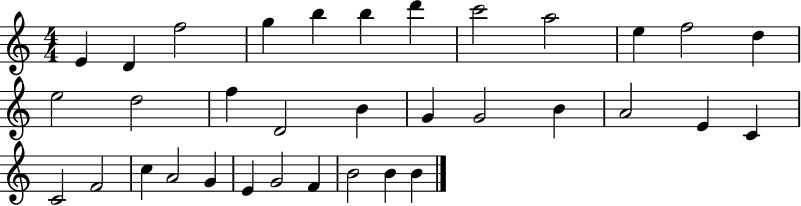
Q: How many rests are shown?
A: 0